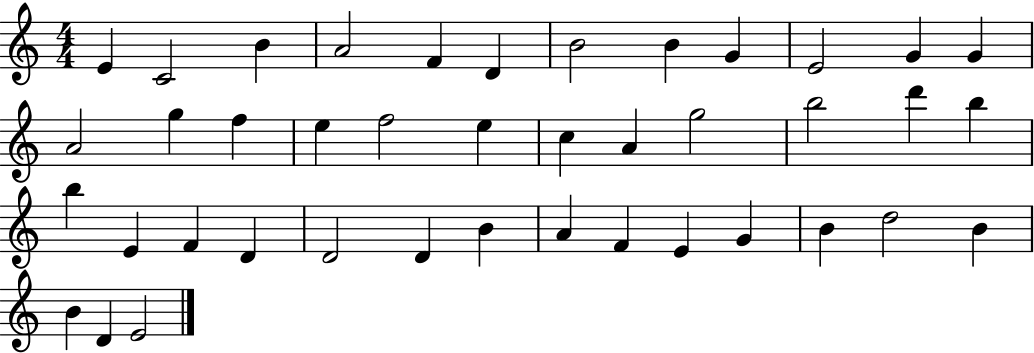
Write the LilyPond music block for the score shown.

{
  \clef treble
  \numericTimeSignature
  \time 4/4
  \key c \major
  e'4 c'2 b'4 | a'2 f'4 d'4 | b'2 b'4 g'4 | e'2 g'4 g'4 | \break a'2 g''4 f''4 | e''4 f''2 e''4 | c''4 a'4 g''2 | b''2 d'''4 b''4 | \break b''4 e'4 f'4 d'4 | d'2 d'4 b'4 | a'4 f'4 e'4 g'4 | b'4 d''2 b'4 | \break b'4 d'4 e'2 | \bar "|."
}